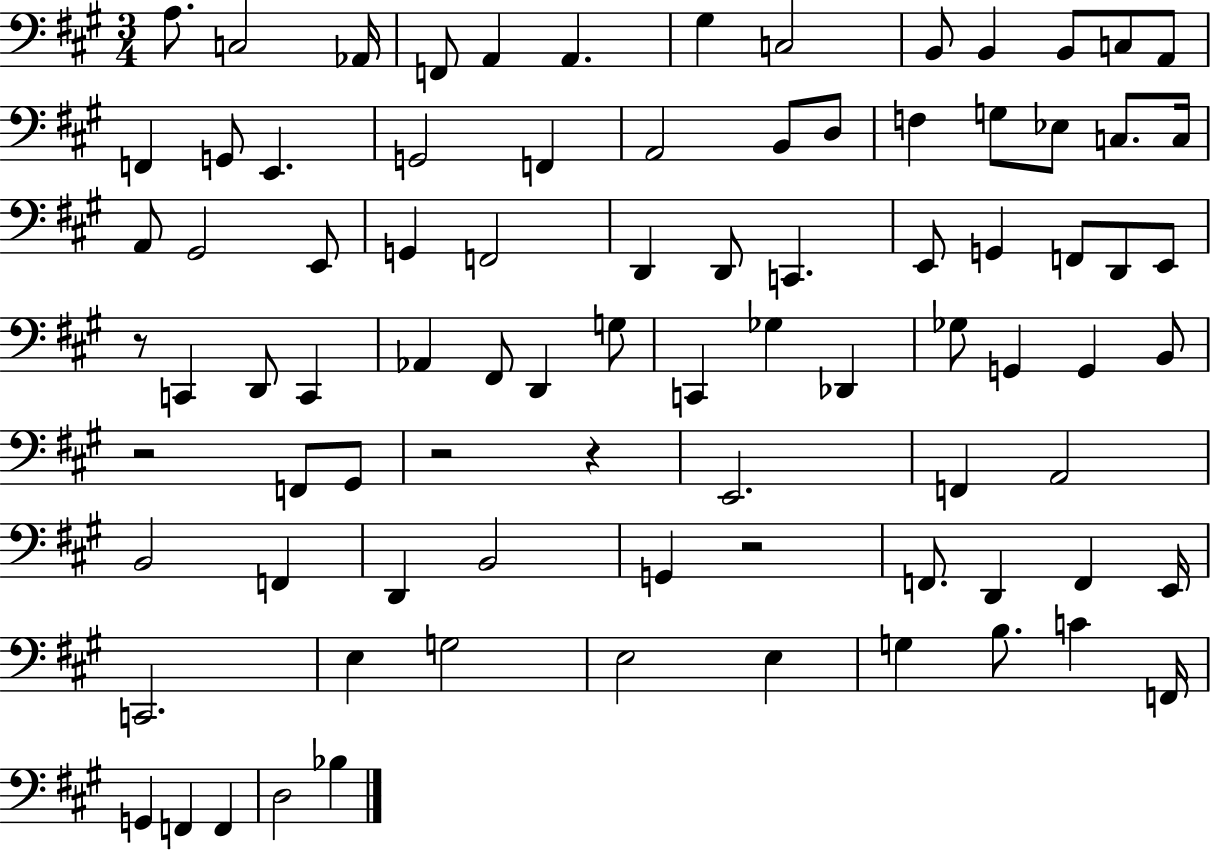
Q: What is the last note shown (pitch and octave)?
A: Bb3